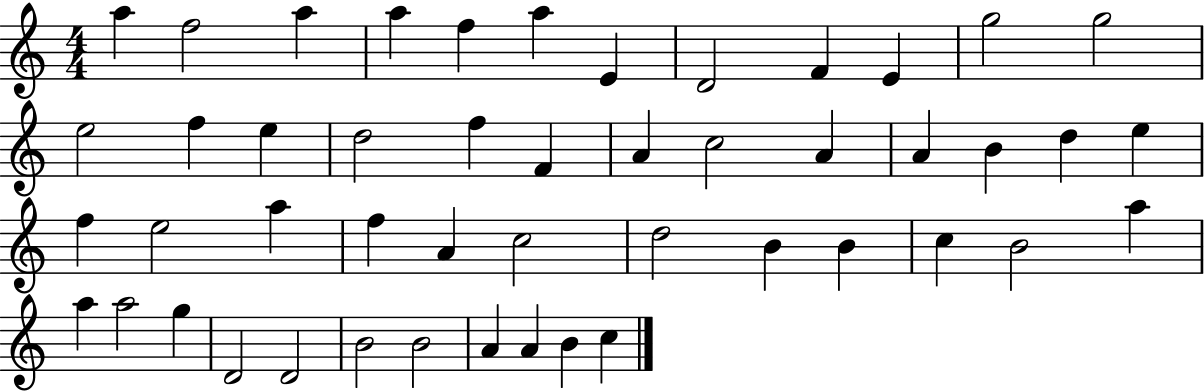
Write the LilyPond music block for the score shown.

{
  \clef treble
  \numericTimeSignature
  \time 4/4
  \key c \major
  a''4 f''2 a''4 | a''4 f''4 a''4 e'4 | d'2 f'4 e'4 | g''2 g''2 | \break e''2 f''4 e''4 | d''2 f''4 f'4 | a'4 c''2 a'4 | a'4 b'4 d''4 e''4 | \break f''4 e''2 a''4 | f''4 a'4 c''2 | d''2 b'4 b'4 | c''4 b'2 a''4 | \break a''4 a''2 g''4 | d'2 d'2 | b'2 b'2 | a'4 a'4 b'4 c''4 | \break \bar "|."
}